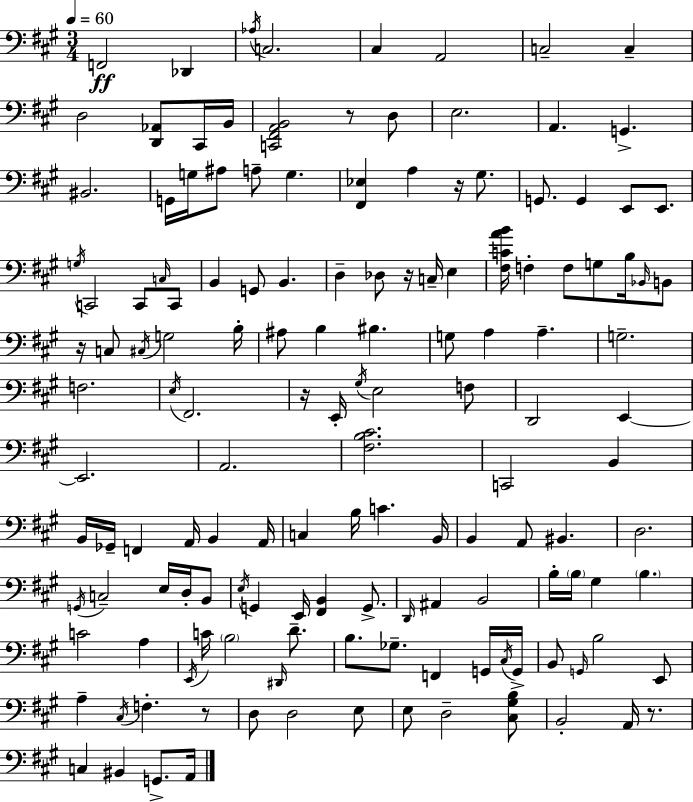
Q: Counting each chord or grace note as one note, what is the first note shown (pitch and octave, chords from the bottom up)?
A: F2